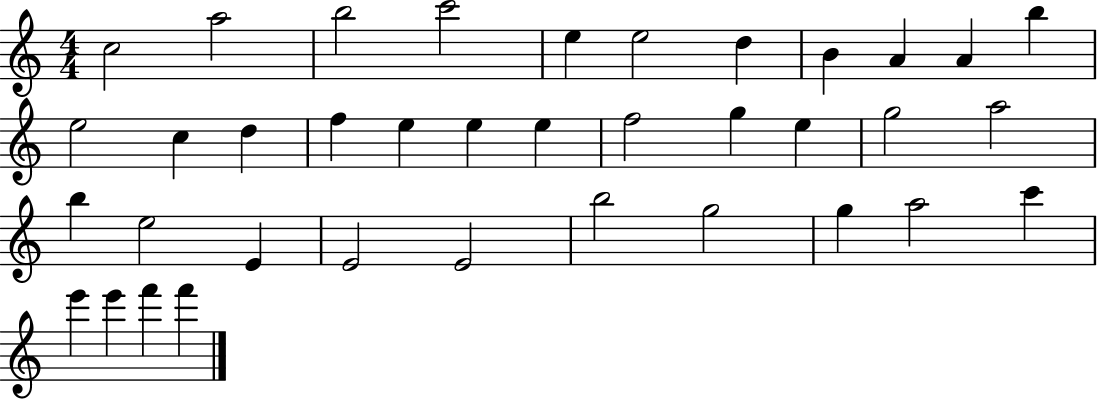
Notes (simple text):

C5/h A5/h B5/h C6/h E5/q E5/h D5/q B4/q A4/q A4/q B5/q E5/h C5/q D5/q F5/q E5/q E5/q E5/q F5/h G5/q E5/q G5/h A5/h B5/q E5/h E4/q E4/h E4/h B5/h G5/h G5/q A5/h C6/q E6/q E6/q F6/q F6/q